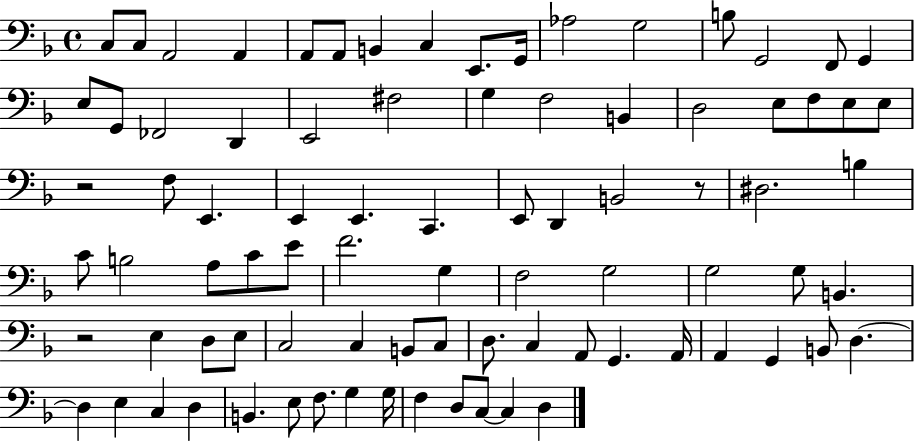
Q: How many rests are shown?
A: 3